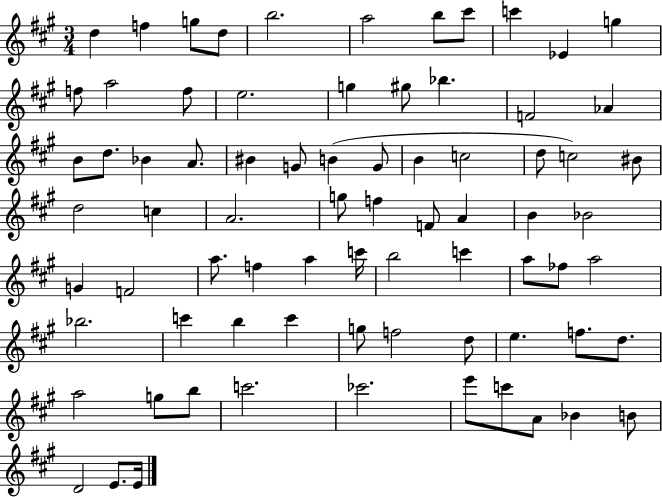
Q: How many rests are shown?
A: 0